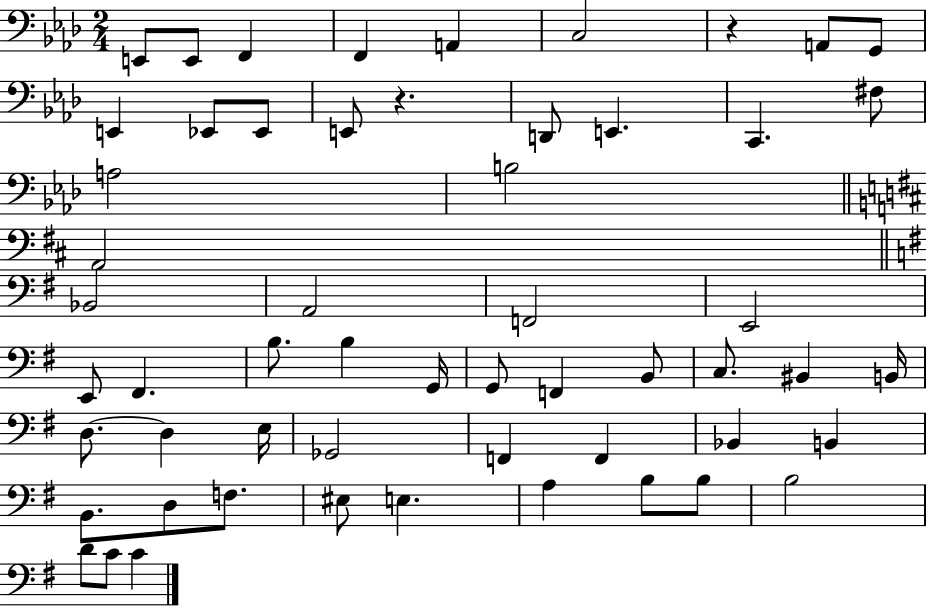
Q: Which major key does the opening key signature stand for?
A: Ab major